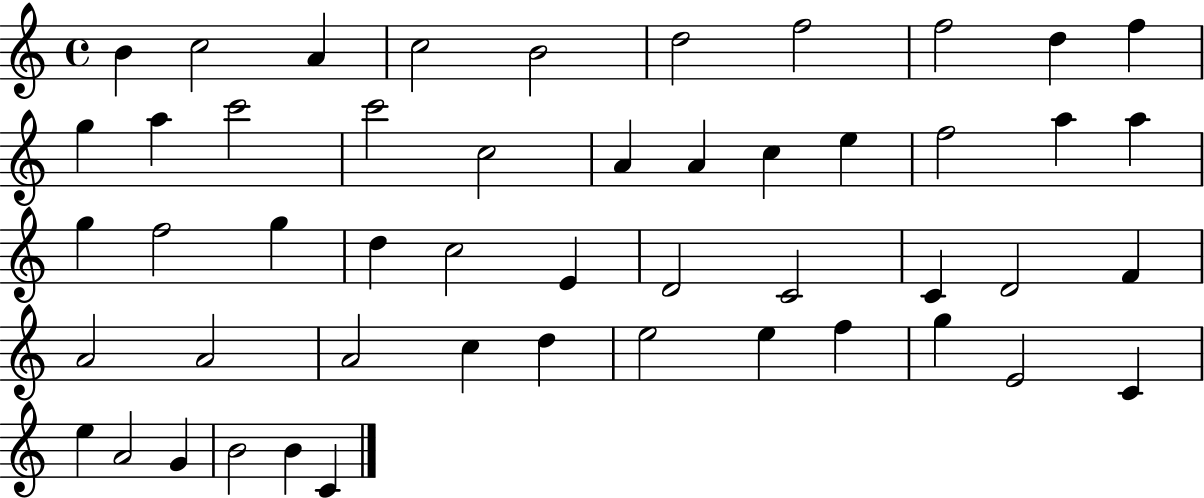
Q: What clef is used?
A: treble